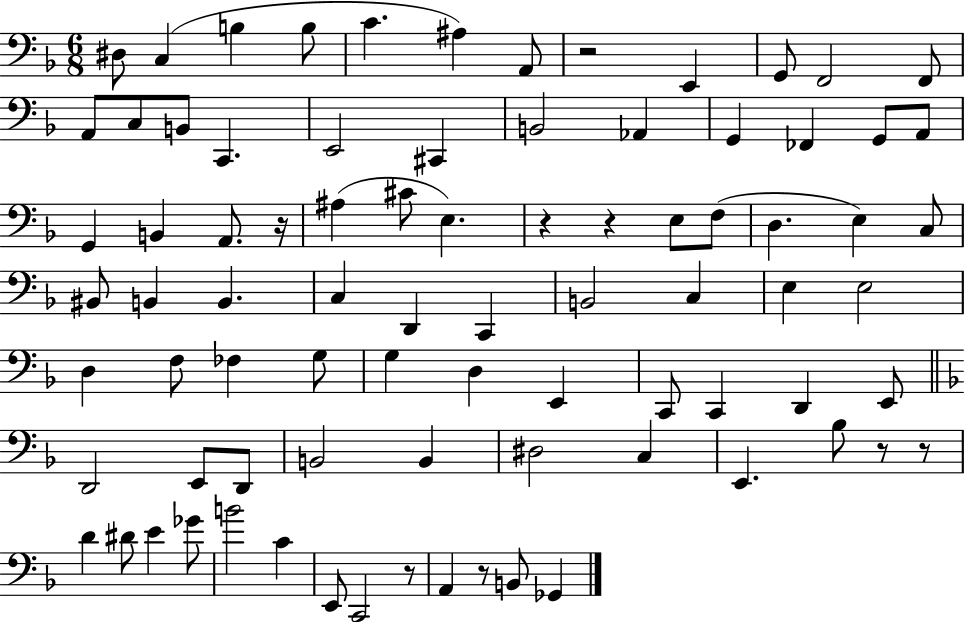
D#3/e C3/q B3/q B3/e C4/q. A#3/q A2/e R/h E2/q G2/e F2/h F2/e A2/e C3/e B2/e C2/q. E2/h C#2/q B2/h Ab2/q G2/q Fb2/q G2/e A2/e G2/q B2/q A2/e. R/s A#3/q C#4/e E3/q. R/q R/q E3/e F3/e D3/q. E3/q C3/e B#2/e B2/q B2/q. C3/q D2/q C2/q B2/h C3/q E3/q E3/h D3/q F3/e Fb3/q G3/e G3/q D3/q E2/q C2/e C2/q D2/q E2/e D2/h E2/e D2/e B2/h B2/q D#3/h C3/q E2/q. Bb3/e R/e R/e D4/q D#4/e E4/q Gb4/e B4/h C4/q E2/e C2/h R/e A2/q R/e B2/e Gb2/q